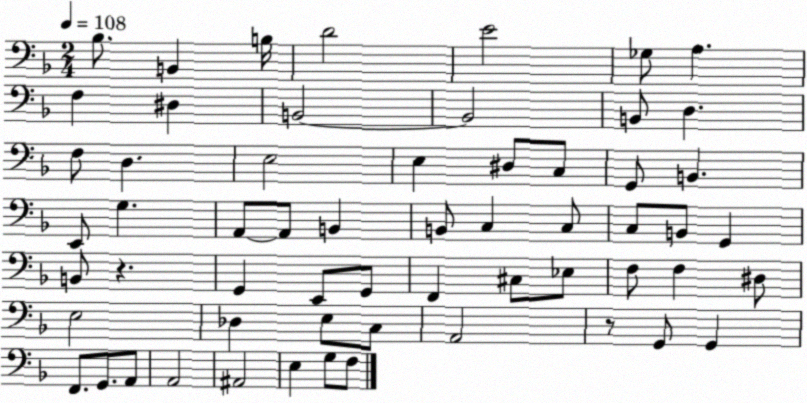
X:1
T:
M:2/4
L:1/8
Q:1/4=108
K:F clef=bass
B,3/2 =B,,2 =B,/2 | D4 | E4 | _G, A,3 |
F,2 ^D,2 | =B,,4- | =B,,4 | =B,, D,3 |
F, D,3 | E,4 | E,2 ^D, C, | G,, =B,,3 |
E,, G,3 | A,,- A,, =B,,2 | =B,, C,2 C, | C, =B,, G,,2 |
=B,, z3 | G,,2 E,, G,, | F,,2 ^C, _E, | F, F,2 ^D, |
E,4 | _D,2 E, C, | A,,4 | z G,, G,,2 |
F,,3/2 G,,3/2 A,, | A,,4 | ^A,,4 | E,2 G, F, |]